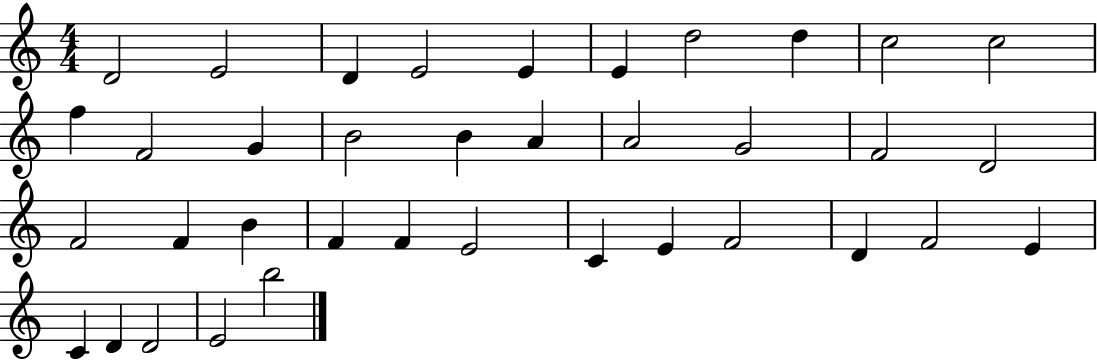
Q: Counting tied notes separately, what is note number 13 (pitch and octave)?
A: G4